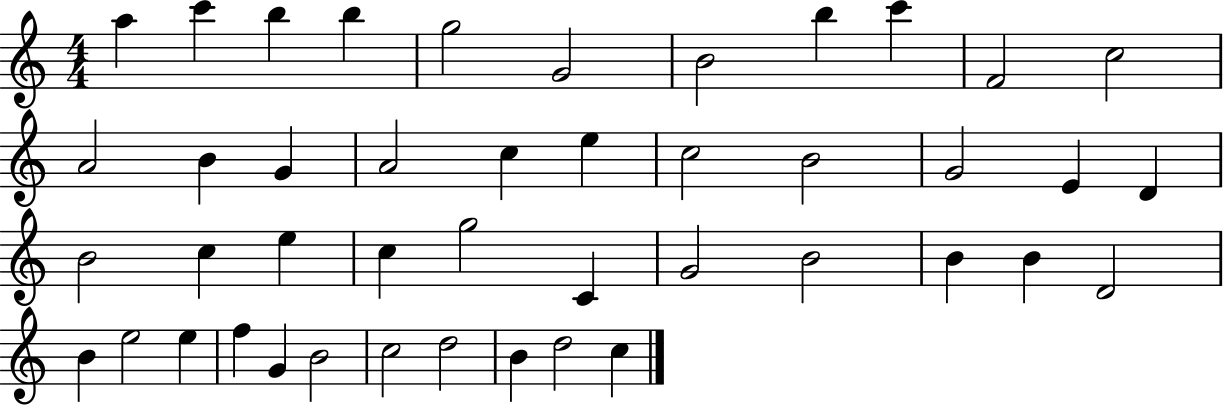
A5/q C6/q B5/q B5/q G5/h G4/h B4/h B5/q C6/q F4/h C5/h A4/h B4/q G4/q A4/h C5/q E5/q C5/h B4/h G4/h E4/q D4/q B4/h C5/q E5/q C5/q G5/h C4/q G4/h B4/h B4/q B4/q D4/h B4/q E5/h E5/q F5/q G4/q B4/h C5/h D5/h B4/q D5/h C5/q